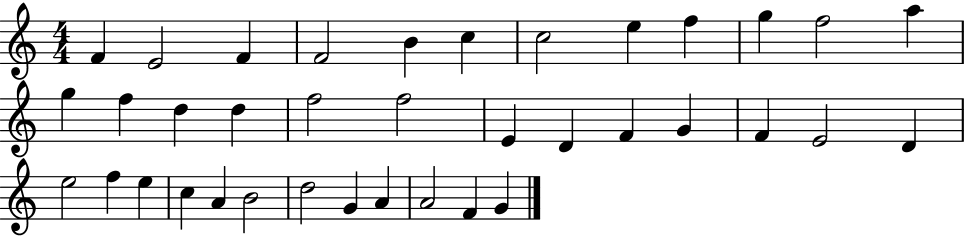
{
  \clef treble
  \numericTimeSignature
  \time 4/4
  \key c \major
  f'4 e'2 f'4 | f'2 b'4 c''4 | c''2 e''4 f''4 | g''4 f''2 a''4 | \break g''4 f''4 d''4 d''4 | f''2 f''2 | e'4 d'4 f'4 g'4 | f'4 e'2 d'4 | \break e''2 f''4 e''4 | c''4 a'4 b'2 | d''2 g'4 a'4 | a'2 f'4 g'4 | \break \bar "|."
}